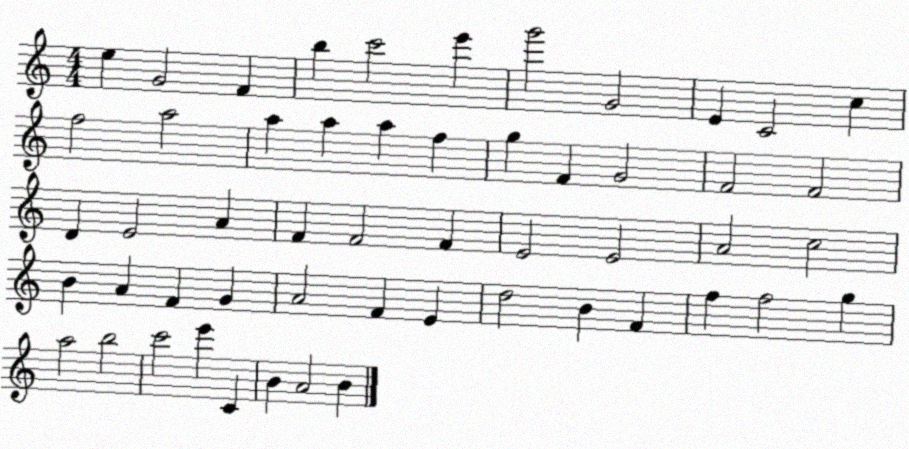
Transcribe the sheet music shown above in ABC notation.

X:1
T:
M:4/4
L:1/8
K:C
e2 G4 F2 | b2 c'4 e'2 | g'4 G4 | E2 C4 c2 |
f4 a4 | a2 a2 a2 f2 | g2 F2 G4 | F4 F4 |
D2 E4 A2 | F2 F4 F2 | E4 E4 | A4 c4 |
B2 A2 F2 G2 | A4 F2 E2 | d4 B2 F2 | f2 f4 g2 |
a4 b4 | c'4 e'2 C2 | B2 A4 B2 |]